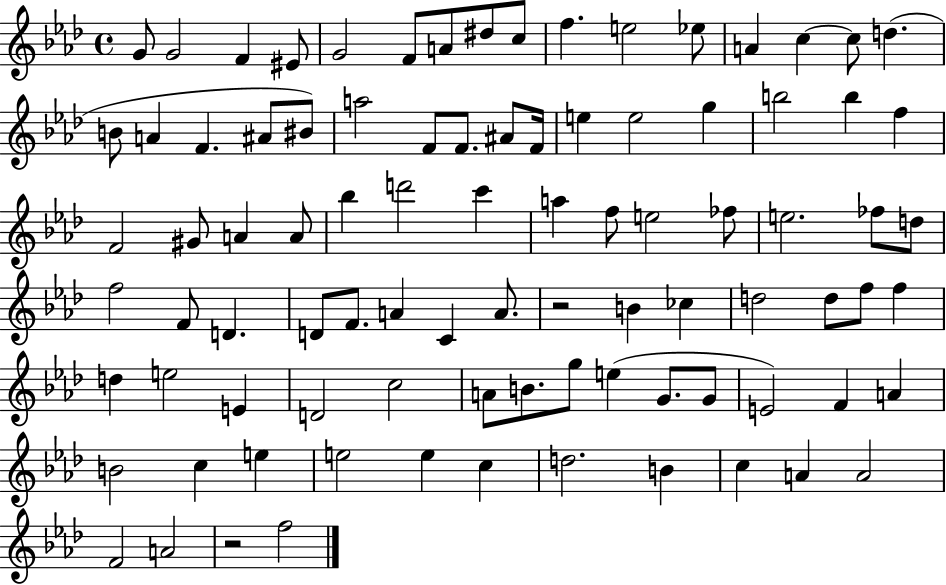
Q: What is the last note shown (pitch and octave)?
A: F5